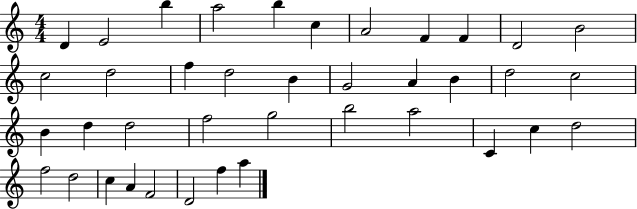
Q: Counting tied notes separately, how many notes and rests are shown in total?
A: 39